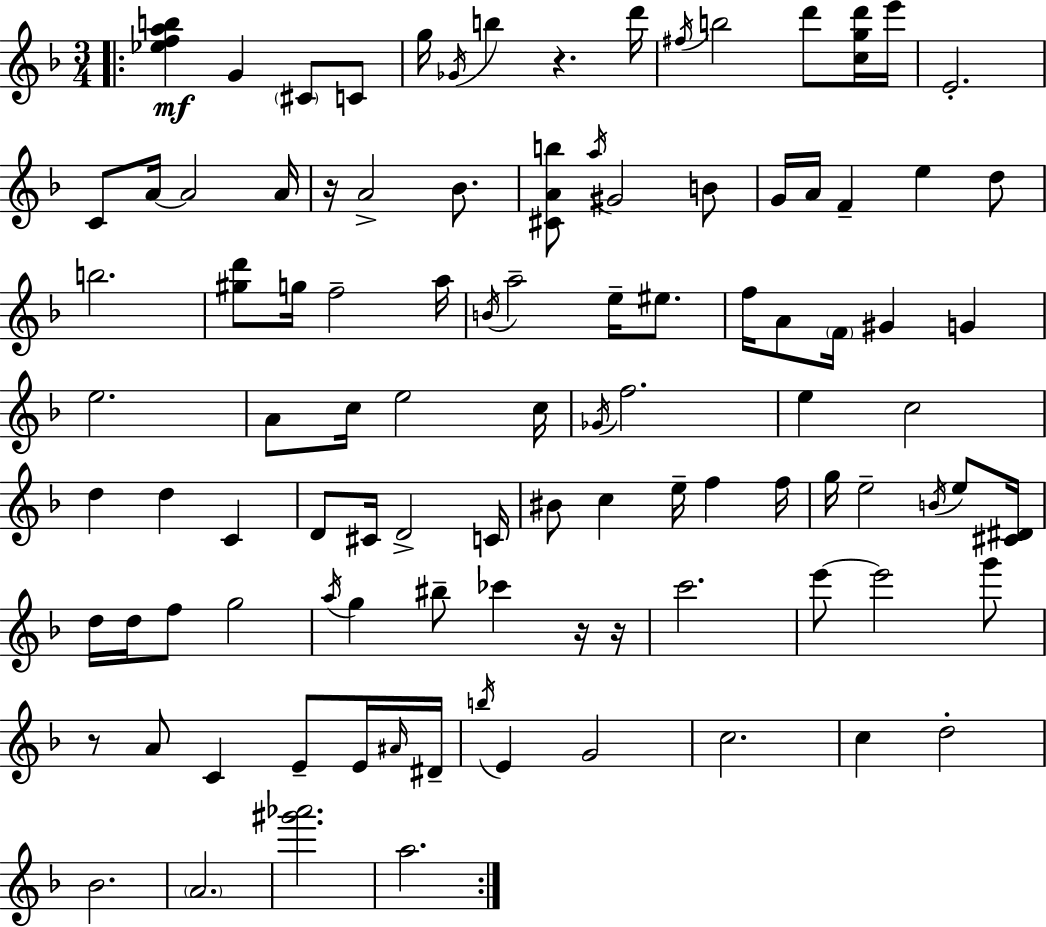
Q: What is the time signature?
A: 3/4